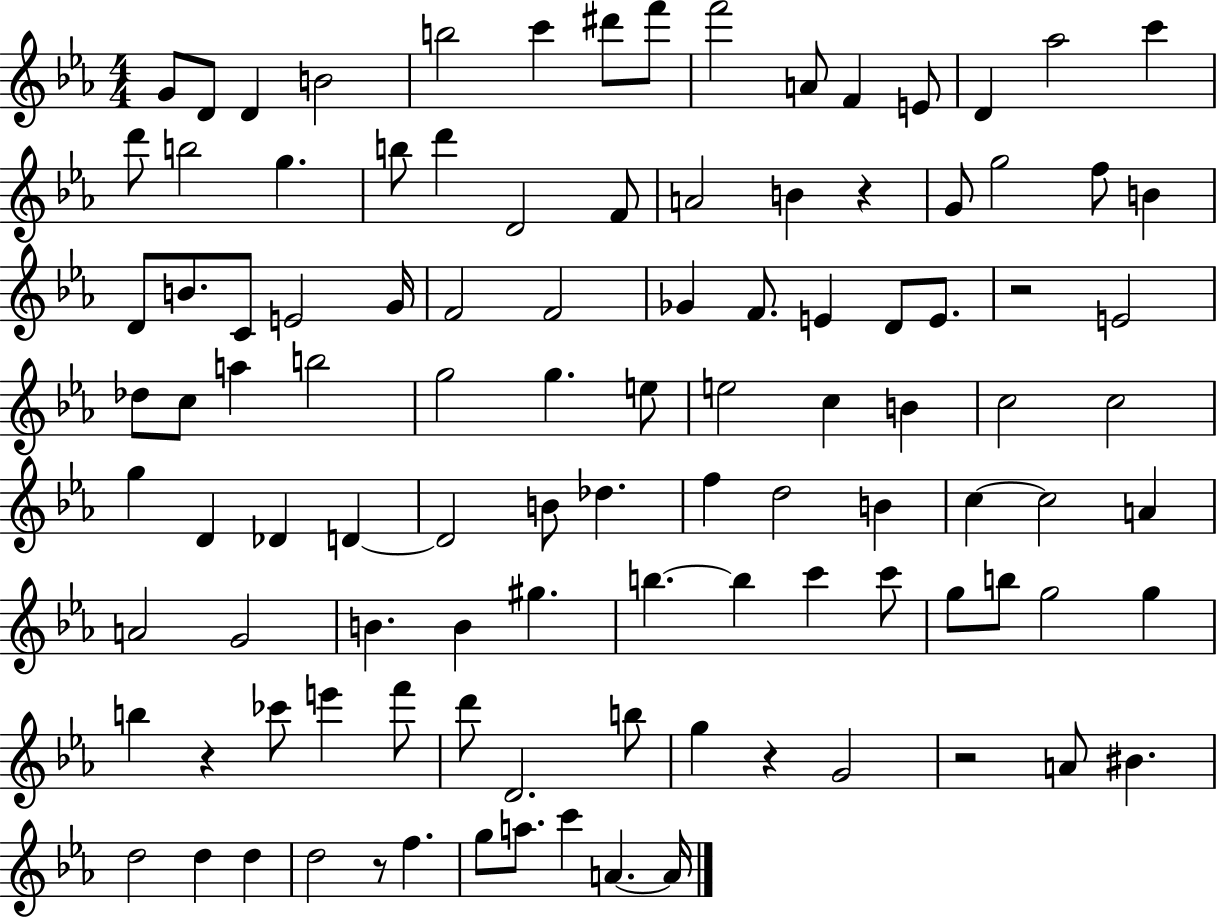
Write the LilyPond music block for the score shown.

{
  \clef treble
  \numericTimeSignature
  \time 4/4
  \key ees \major
  g'8 d'8 d'4 b'2 | b''2 c'''4 dis'''8 f'''8 | f'''2 a'8 f'4 e'8 | d'4 aes''2 c'''4 | \break d'''8 b''2 g''4. | b''8 d'''4 d'2 f'8 | a'2 b'4 r4 | g'8 g''2 f''8 b'4 | \break d'8 b'8. c'8 e'2 g'16 | f'2 f'2 | ges'4 f'8. e'4 d'8 e'8. | r2 e'2 | \break des''8 c''8 a''4 b''2 | g''2 g''4. e''8 | e''2 c''4 b'4 | c''2 c''2 | \break g''4 d'4 des'4 d'4~ | d'2 b'8 des''4. | f''4 d''2 b'4 | c''4~ c''2 a'4 | \break a'2 g'2 | b'4. b'4 gis''4. | b''4.~ b''4 c'''4 c'''8 | g''8 b''8 g''2 g''4 | \break b''4 r4 ces'''8 e'''4 f'''8 | d'''8 d'2. b''8 | g''4 r4 g'2 | r2 a'8 bis'4. | \break d''2 d''4 d''4 | d''2 r8 f''4. | g''8 a''8. c'''4 a'4.~ a'16 | \bar "|."
}